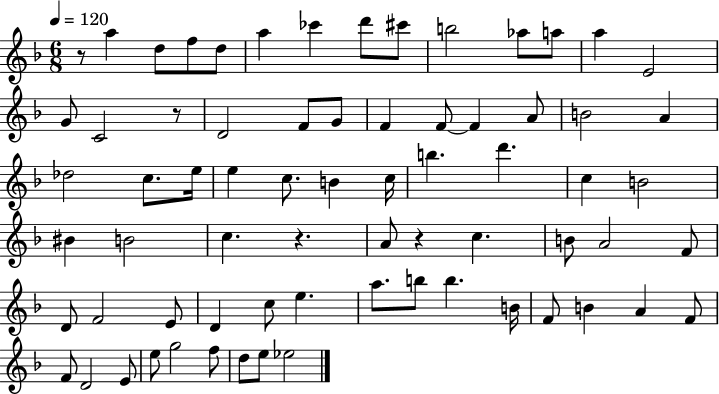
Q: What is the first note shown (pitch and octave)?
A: A5